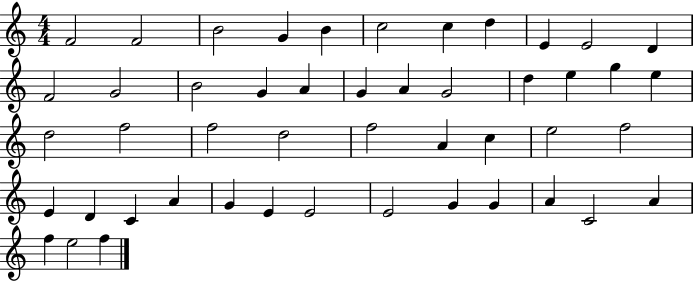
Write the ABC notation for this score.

X:1
T:
M:4/4
L:1/8
K:C
F4 F4 | B4 G2 B2 | c4 c2 d2 | E2 E4 D2 |
F4 G4 | B4 G2 A2 | G2 A2 G4 | d2 e2 g2 e2 |
d4 f4 | f4 d4 | f4 A2 c2 | e4 f4 |
E2 D2 C2 A2 | G2 E2 E4 | E4 G2 G2 | A2 C4 A2 |
f2 e4 f2 |]